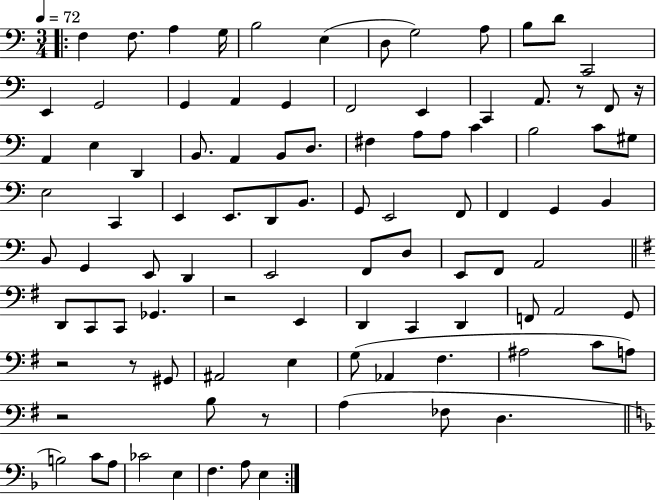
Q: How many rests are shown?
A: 7